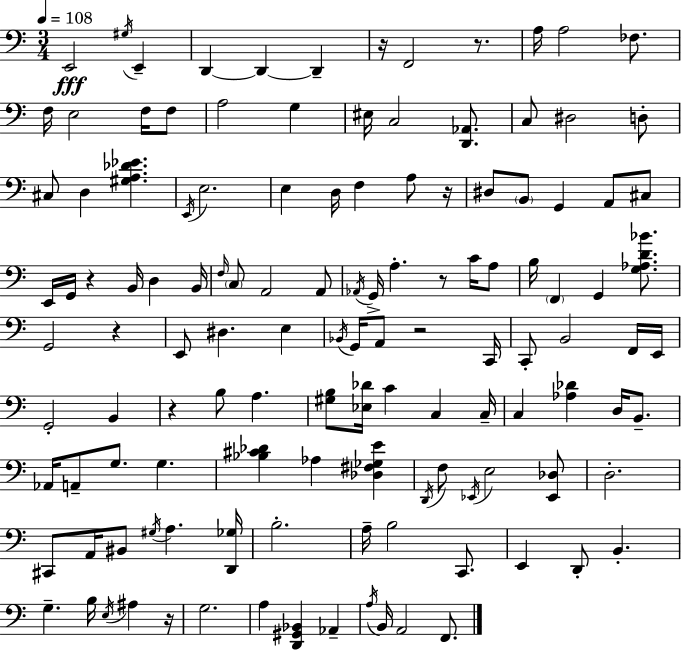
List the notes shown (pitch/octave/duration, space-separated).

E2/h {G#3/s} E2/q D2/q D2/q D2/q R/s F2/h R/e. A3/s A3/h Fb3/e. F3/s E3/h F3/s F3/e A3/h G3/q E#3/s C3/h [D2,Ab2]/e. C3/e D#3/h D3/e C#3/e D3/q [G#3,A3,Db4,Eb4]/q. {E2/s} E3/h. E3/q D3/s F3/q A3/e R/s D#3/e B2/e G2/q A2/e C#3/e E2/s G2/s R/q B2/s D3/q B2/s {F3/s} C3/e A2/h A2/e {Ab2/s} G2/s A3/q. R/e C4/s A3/e B3/s F2/q G2/q [G3,Ab3,D4,Bb4]/e. G2/h R/q E2/e D#3/q. E3/q {Bb2/s} G2/s A2/e R/h C2/s C2/e B2/h F2/s E2/s G2/h B2/q R/q B3/e A3/q. [G#3,B3]/e [Eb3,Db4]/s C4/q C3/q C3/s C3/q [Ab3,Db4]/q D3/s B2/e. Ab2/s A2/e G3/e. G3/q. [Bb3,C#4,Db4]/q Ab3/q [Db3,F#3,Gb3,E4]/q {D2/s} F3/e {Eb2/s} E3/h [Eb2,Db3]/e D3/h. C#2/e A2/s B#2/e {G#3/s} A3/q. [D2,Gb3]/s B3/h. A3/s B3/h C2/e. E2/q D2/e B2/q. G3/q. B3/s {E3/s} A#3/q R/s G3/h. A3/q [D2,G#2,Bb2]/q Ab2/q {A3/s} B2/s A2/h F2/e.